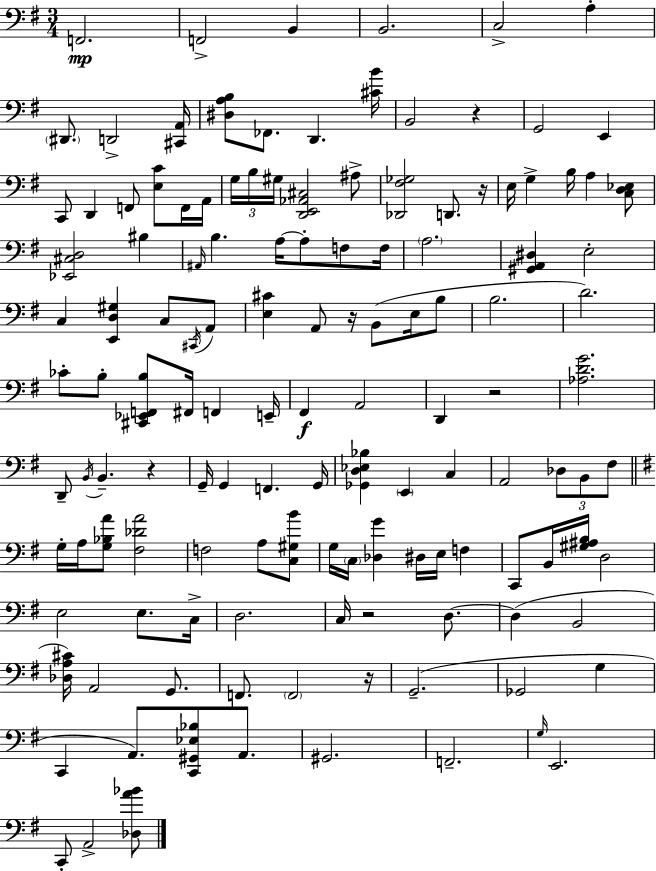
F2/h. F2/h B2/q B2/h. C3/h A3/q D#2/e. D2/h [C#2,A2]/s [D#3,A3,B3]/e Fb2/e. D2/q. [C#4,B4]/s B2/h R/q G2/h E2/q C2/e D2/q F2/e [E3,C4]/e F2/s A2/s 3(G3/s B3/s G#3/s) [D2,E2,Ab2,C#3]/h A#3/e [Db2,F#3,Gb3]/h D2/e. R/s E3/s G3/q B3/s A3/q [C3,D3,Eb3]/e [Eb2,C#3,D3]/h B#3/q {A#2/s} B3/q. A3/s A3/e F3/e F3/s A3/h. [G#2,A2,D#3]/q E3/h C3/q [E2,D3,G#3]/q C3/e {C#2/s} A2/e [E3,C#4]/q A2/e R/s B2/e E3/s B3/e B3/h. D4/h. Cb4/e B3/e [C#2,Eb2,F2,B3]/e F#2/s F2/q E2/s F#2/q A2/h D2/q R/h [Ab3,D4,G4]/h. D2/e {B2/s} B2/q. R/q G2/s G2/q F2/q. G2/s [Gb2,D3,Eb3,Bb3]/q E2/q C3/q A2/h 3(Db3/e B2/e F#3/e) G3/s A3/s [G3,Bb3,A4]/e [F#3,Db4,A4]/h F3/h A3/e [C3,G#3,B4]/e G3/s C3/s [Db3,G4]/q D#3/s E3/s F3/q C2/e B2/s [G#3,A#3,B3]/s D3/h E3/h E3/e. C3/s D3/h. C3/s R/h D3/e. D3/q B2/h [Db3,A3,C#4]/s A2/h G2/e. F2/e. F2/h R/s G2/h. Gb2/h G3/q C2/q A2/e. [C2,G#2,Eb3,Bb3]/e A2/e. G#2/h. F2/h. {G3/s} E2/h. C2/e A2/h [Db3,A4,Bb4]/e